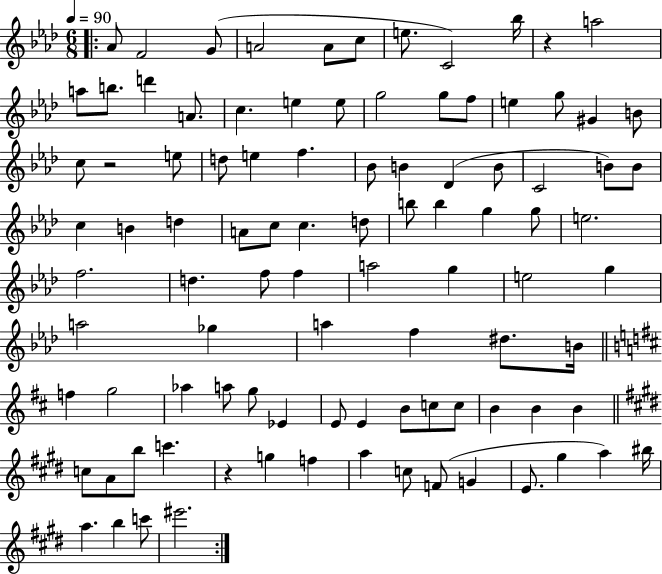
Ab4/e F4/h G4/e A4/h A4/e C5/e E5/e. C4/h Bb5/s R/q A5/h A5/e B5/e. D6/q A4/e. C5/q. E5/q E5/e G5/h G5/e F5/e E5/q G5/e G#4/q B4/e C5/e R/h E5/e D5/e E5/q F5/q. Bb4/e B4/q Db4/q B4/e C4/h B4/e B4/e C5/q B4/q D5/q A4/e C5/e C5/q. D5/e B5/e B5/q G5/q G5/e E5/h. F5/h. D5/q. F5/e F5/q A5/h G5/q E5/h G5/q A5/h Gb5/q A5/q F5/q D#5/e. B4/s F5/q G5/h Ab5/q A5/e G5/e Eb4/q E4/e E4/q B4/e C5/e C5/e B4/q B4/q B4/q C5/e A4/e B5/e C6/q. R/q G5/q F5/q A5/q C5/e F4/e G4/q E4/e. G#5/q A5/q B#5/s A5/q. B5/q C6/e E#6/h.